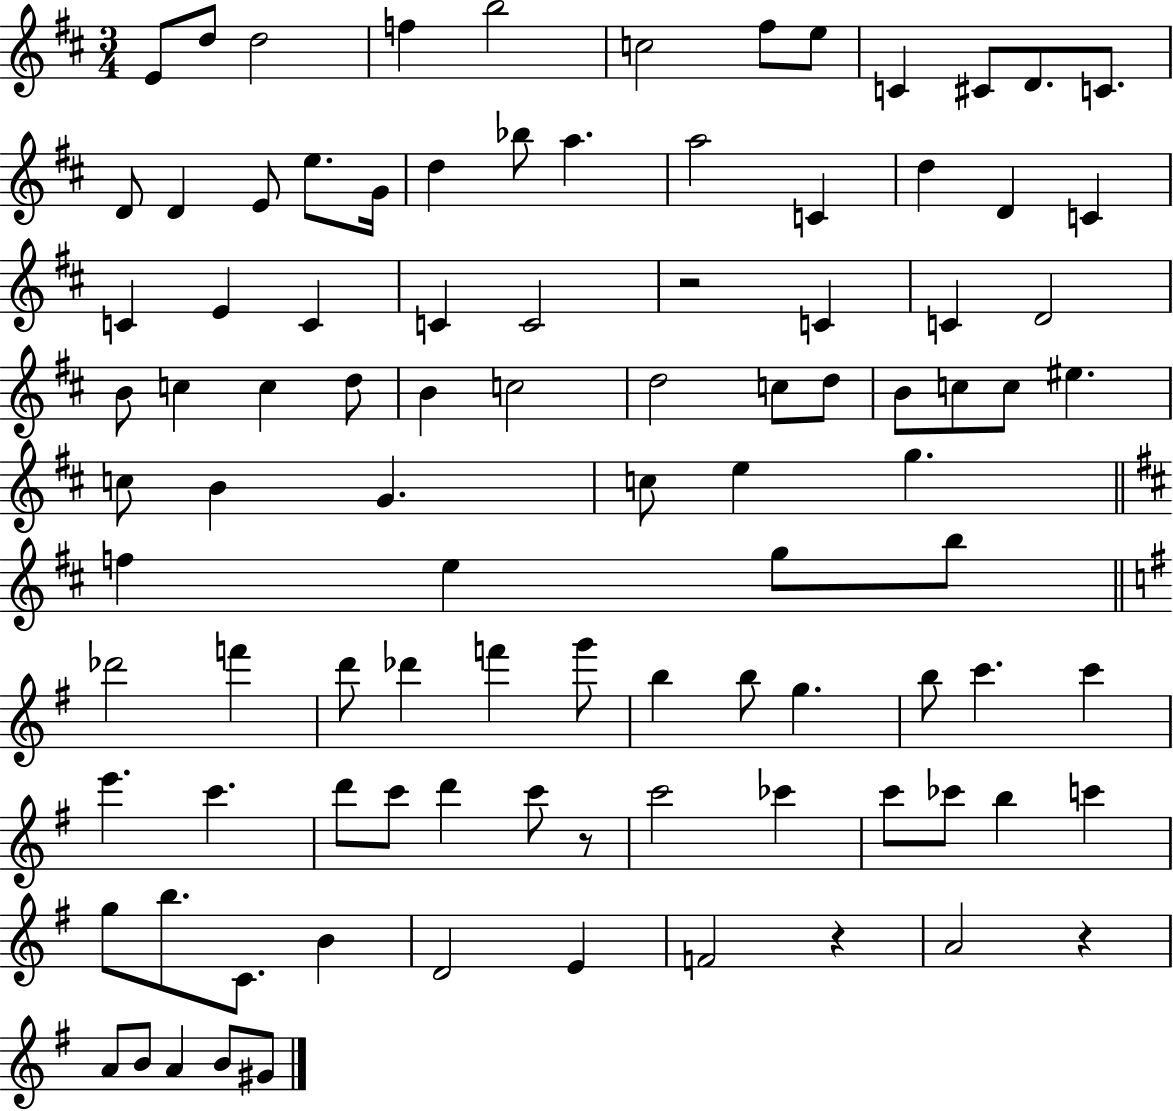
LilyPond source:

{
  \clef treble
  \numericTimeSignature
  \time 3/4
  \key d \major
  e'8 d''8 d''2 | f''4 b''2 | c''2 fis''8 e''8 | c'4 cis'8 d'8. c'8. | \break d'8 d'4 e'8 e''8. g'16 | d''4 bes''8 a''4. | a''2 c'4 | d''4 d'4 c'4 | \break c'4 e'4 c'4 | c'4 c'2 | r2 c'4 | c'4 d'2 | \break b'8 c''4 c''4 d''8 | b'4 c''2 | d''2 c''8 d''8 | b'8 c''8 c''8 eis''4. | \break c''8 b'4 g'4. | c''8 e''4 g''4. | \bar "||" \break \key d \major f''4 e''4 g''8 b''8 | \bar "||" \break \key g \major des'''2 f'''4 | d'''8 des'''4 f'''4 g'''8 | b''4 b''8 g''4. | b''8 c'''4. c'''4 | \break e'''4. c'''4. | d'''8 c'''8 d'''4 c'''8 r8 | c'''2 ces'''4 | c'''8 ces'''8 b''4 c'''4 | \break g''8 b''8. c'8. b'4 | d'2 e'4 | f'2 r4 | a'2 r4 | \break a'8 b'8 a'4 b'8 gis'8 | \bar "|."
}